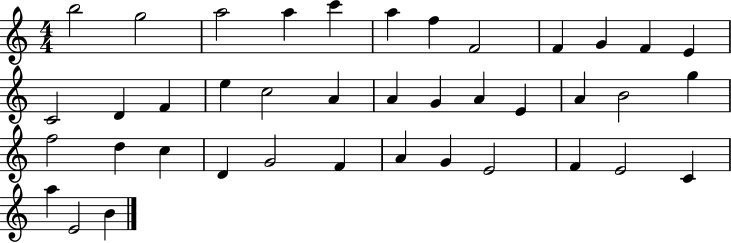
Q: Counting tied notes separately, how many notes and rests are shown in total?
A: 40